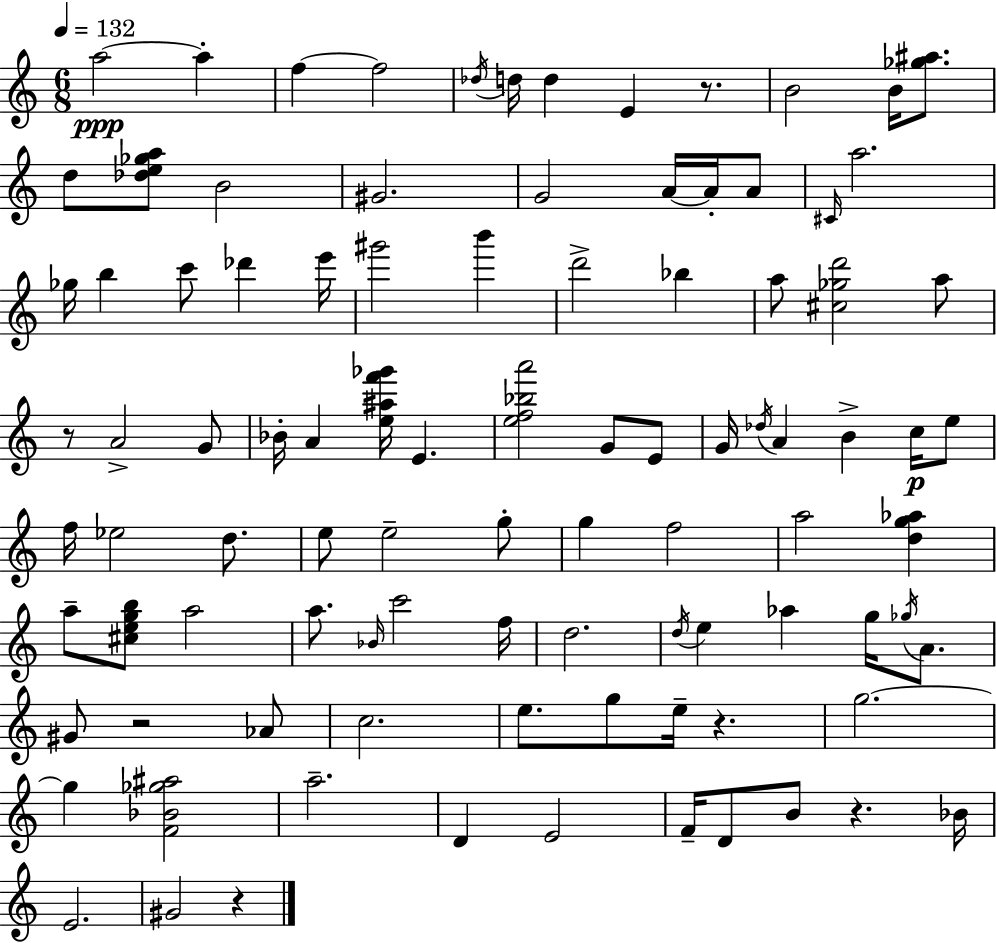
{
  \clef treble
  \numericTimeSignature
  \time 6/8
  \key a \minor
  \tempo 4 = 132
  a''2~\ppp a''4-. | f''4~ f''2 | \acciaccatura { des''16 } d''16 d''4 e'4 r8. | b'2 b'16 <ges'' ais''>8. | \break d''8 <des'' e'' ges'' a''>8 b'2 | gis'2. | g'2 a'16~ a'16-. a'8 | \grace { cis'16 } a''2. | \break ges''16 b''4 c'''8 des'''4 e'''16 | gis'''2 b'''4 | d'''2-> bes''4 | a''8 <cis'' ges'' d'''>2 a''8 | \break r8 a'2-> g'8 | bes'16-. a'4 <e'' ais'' f''' ges'''>16 e'4. | <e'' f'' bes'' a'''>2 g'8 e'8 | g'16 \acciaccatura { des''16 } a'4 b'4-> c''16\p e''8 | \break f''16 ees''2 d''8. | e''8 e''2-- g''8-. | g''4 f''2 | a''2 <d'' g'' aes''>4 | \break a''8-- <cis'' e'' g'' b''>8 a''2 | a''8. \grace { bes'16 } c'''2 f''16 | d''2. | \acciaccatura { d''16 } e''4 aes''4 g''16 \acciaccatura { ges''16 } a'8. | \break gis'8 r2 aes'8 | c''2. | e''8. g''8 e''16-- r4. | g''2.~ | \break g''4 <f' bes' ges'' ais''>2 | a''2.-- | d'4 e'2 | f'16-- d'8 b'8 r4. bes'16 | \break e'2. | gis'2 r4 | \bar "|."
}